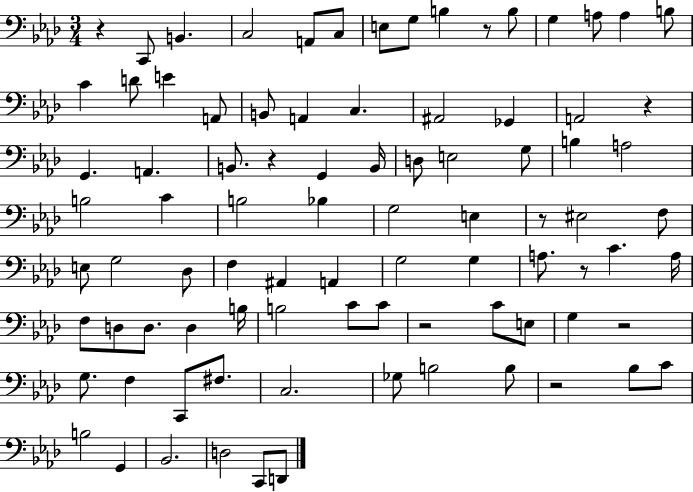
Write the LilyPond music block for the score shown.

{
  \clef bass
  \numericTimeSignature
  \time 3/4
  \key aes \major
  r4 c,8 b,4. | c2 a,8 c8 | e8 g8 b4 r8 b8 | g4 a8 a4 b8 | \break c'4 d'8 e'4 a,8 | b,8 a,4 c4. | ais,2 ges,4 | a,2 r4 | \break g,4. a,4. | b,8. r4 g,4 b,16 | d8 e2 g8 | b4 a2 | \break b2 c'4 | b2 bes4 | g2 e4 | r8 eis2 f8 | \break e8 g2 des8 | f4 ais,4 a,4 | g2 g4 | a8. r8 c'4. a16 | \break f8 d8 d8. d4 b16 | b2 c'8 c'8 | r2 c'8 e8 | g4 r2 | \break g8. f4 c,8 fis8. | c2. | ges8 b2 b8 | r2 bes8 c'8 | \break b2 g,4 | bes,2. | d2 c,8 d,8 | \bar "|."
}